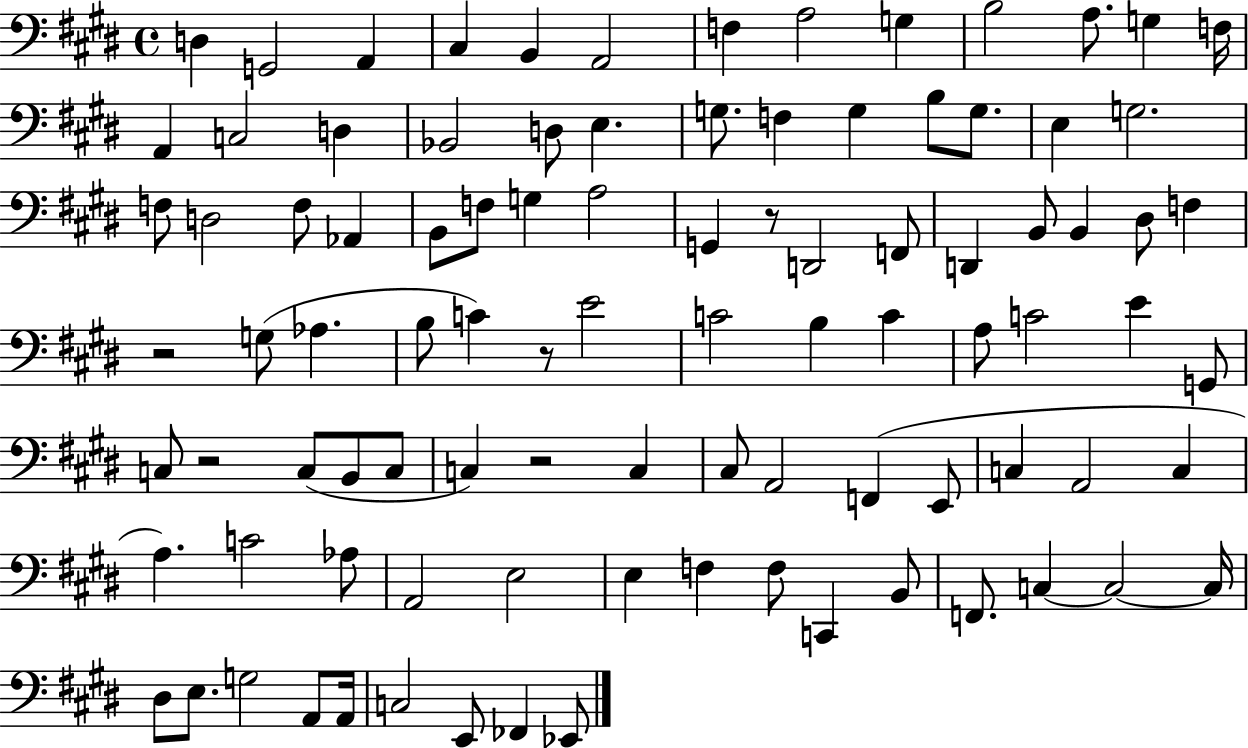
{
  \clef bass
  \time 4/4
  \defaultTimeSignature
  \key e \major
  d4 g,2 a,4 | cis4 b,4 a,2 | f4 a2 g4 | b2 a8. g4 f16 | \break a,4 c2 d4 | bes,2 d8 e4. | g8. f4 g4 b8 g8. | e4 g2. | \break f8 d2 f8 aes,4 | b,8 f8 g4 a2 | g,4 r8 d,2 f,8 | d,4 b,8 b,4 dis8 f4 | \break r2 g8( aes4. | b8 c'4) r8 e'2 | c'2 b4 c'4 | a8 c'2 e'4 g,8 | \break c8 r2 c8( b,8 c8 | c4) r2 c4 | cis8 a,2 f,4( e,8 | c4 a,2 c4 | \break a4.) c'2 aes8 | a,2 e2 | e4 f4 f8 c,4 b,8 | f,8. c4~ c2~ c16 | \break dis8 e8. g2 a,8 a,16 | c2 e,8 fes,4 ees,8 | \bar "|."
}